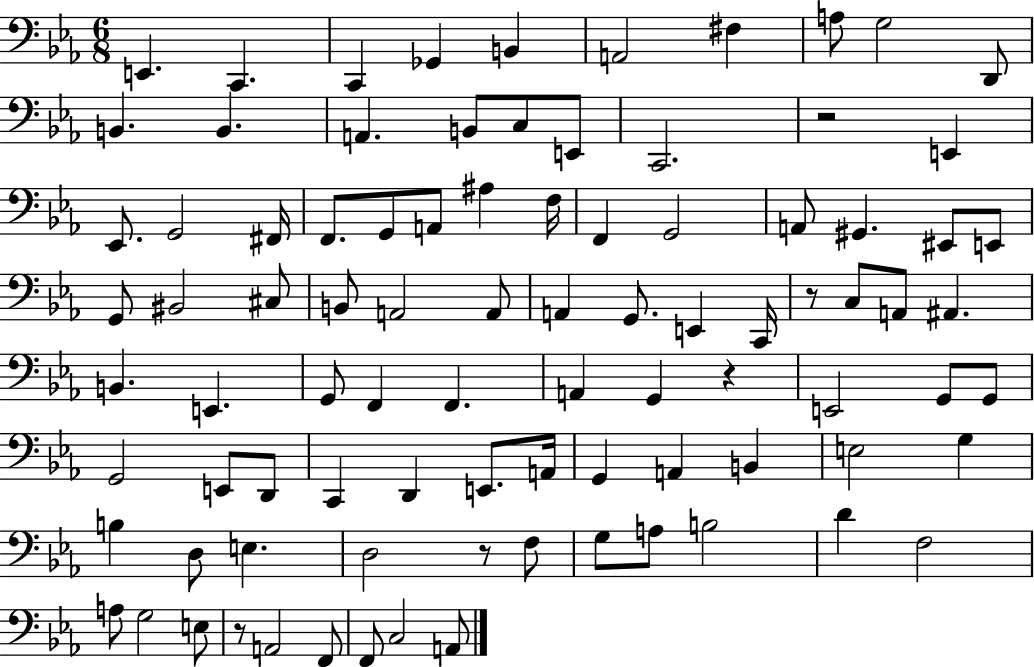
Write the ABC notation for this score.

X:1
T:
M:6/8
L:1/8
K:Eb clef=bass
=E,,3 C,,3 | C,,2 _G,,2 =B,,2 | =A,,4 ^F,2 | =A, G,4 D,, |
=B,,3 =B,,3 | =A,,3 =B,, C, =E,, | C,,6 | z4 =E,,2 |
E,,3/2 G,,4 ^F,,/2 | F,,3/2 G,, =A,, ^A,2 F,/2 | F,,2 G,,4 | =A,, ^G,,3 ^E,, =E,, |
G,, ^B,,4 ^C, | =B,, =A,,4 =A,, | =A,,2 G,,3/2 =E,,2 C,,/2 | z C, =A,, ^A,,3 |
=B,,3 =E,,3 | G,, F,,2 F,,3 | =A,,2 G,,2 z2 | =E,,4 G,, G,, |
G,,4 =E,, D,, | C,,2 D,,2 =E,,3/2 =A,,/2 | G,,2 =A,,2 =B,,2 | =E,4 G,2 |
=B,2 D, =E,3 | D,4 z F, | G, =A, =B,4 | D2 F,4 |
=A, G,4 =E, | z =A,,4 F,, | F,, C,4 =A,, |]